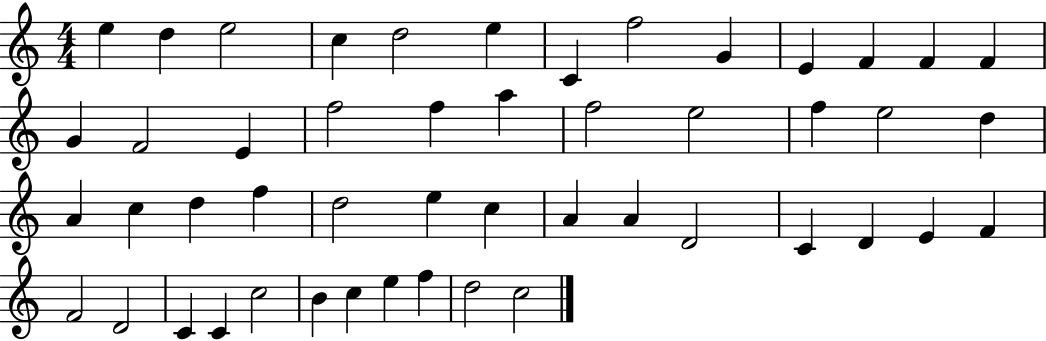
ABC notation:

X:1
T:
M:4/4
L:1/8
K:C
e2 d2 e4 | c2 d4 e2 | C2 f4 G2 | E2 F2 F2 F2 |
G2 F4 E2 | f4 f2 a2 | f4 e4 | f2 e4 d2 |
A2 c2 d2 f2 | d4 e2 c2 | A2 A2 D4 | C2 D2 E2 F2 |
F4 D4 | C2 C2 c4 | B2 c2 e2 f2 | d4 c4 |]